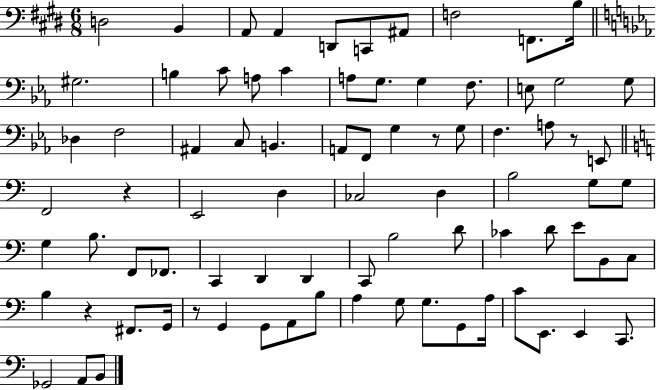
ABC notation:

X:1
T:
M:6/8
L:1/8
K:E clef=bass
=D,4 B,,2 | A,, A,,2 =D,, =C,, ^A,, | =F,4 =F,,3/2 B,/2 ||
K:Eb clef=bass
^G,6 | =B,2 C =A, C2 | =A, G,3/2 G,2 F,3/2 | =E, G,4 G, |
_D,2 F,4 | ^A,,2 C, =B,,3 | =A,, F,, G,2 z G, | F,3 =A, z =E,, ||
K:Am clef=bass
F,,4 z2 | E,,4 D,2 | _C,4 D,2 | B,4 G, G, |
G,2 B,3/2 F,, _F,,3/2 | C,,2 D,,2 D,,2 | C,, B,4 D | _C2 D E B,, =C, |
B,2 z2 ^F,,3/2 G,,/2 | z G,,2 G,, A,, B, | A,2 G, G,3/2 G,, A,/2 | C E,,3/2 E,,2 C,,3/2 |
_G,,4 A,, B,, |]